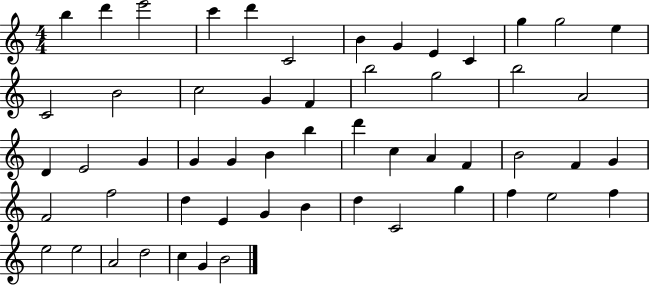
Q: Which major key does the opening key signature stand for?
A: C major